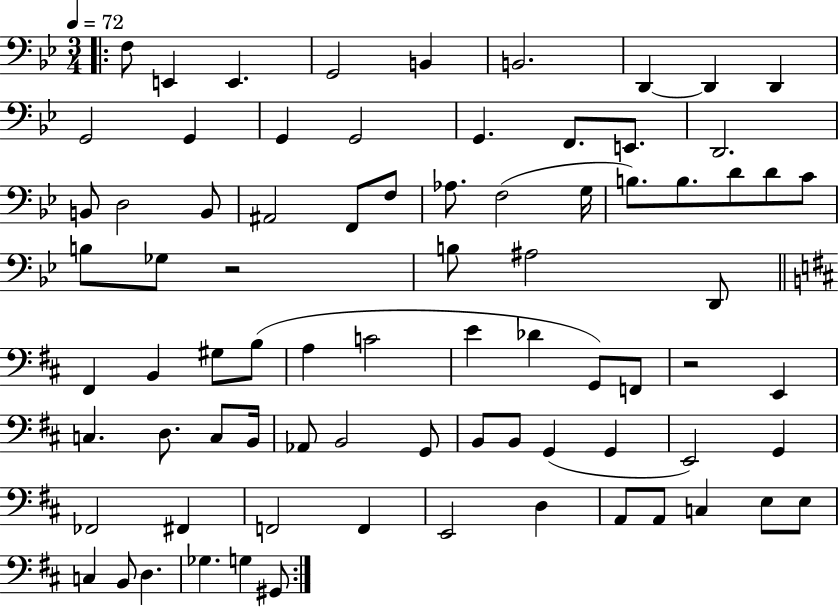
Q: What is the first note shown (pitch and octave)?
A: F3